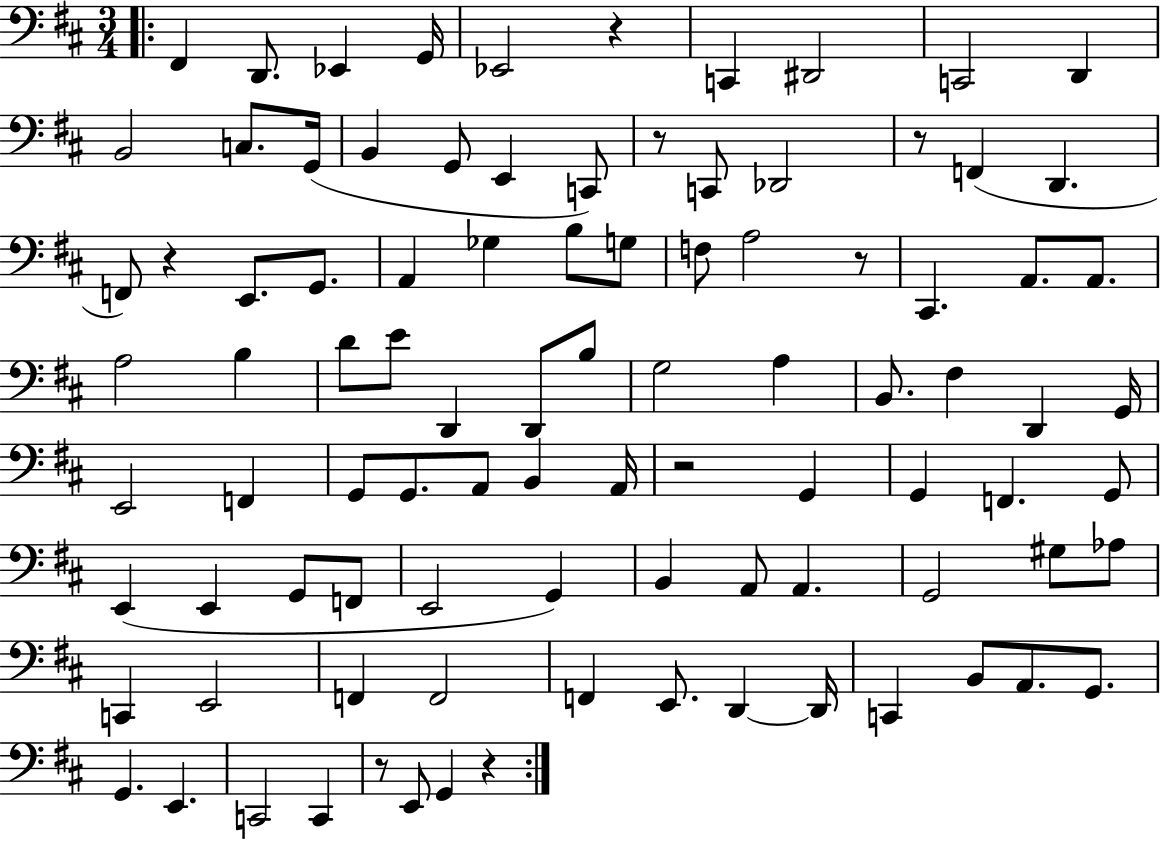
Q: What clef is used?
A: bass